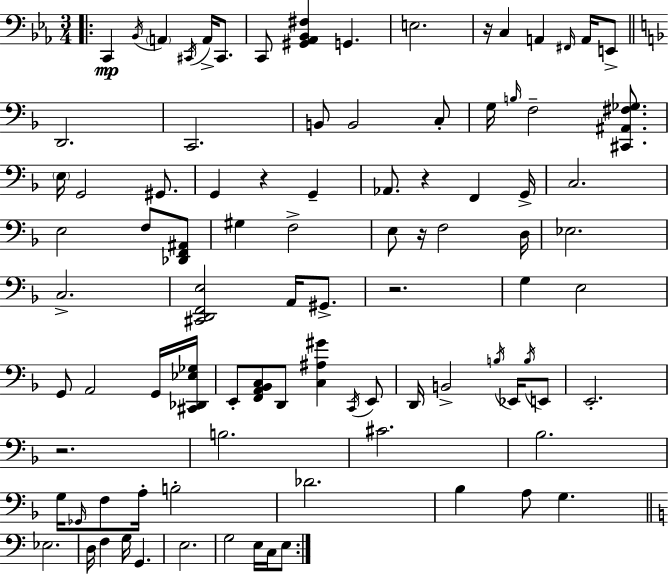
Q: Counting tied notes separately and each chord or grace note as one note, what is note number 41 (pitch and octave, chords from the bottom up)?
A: D3